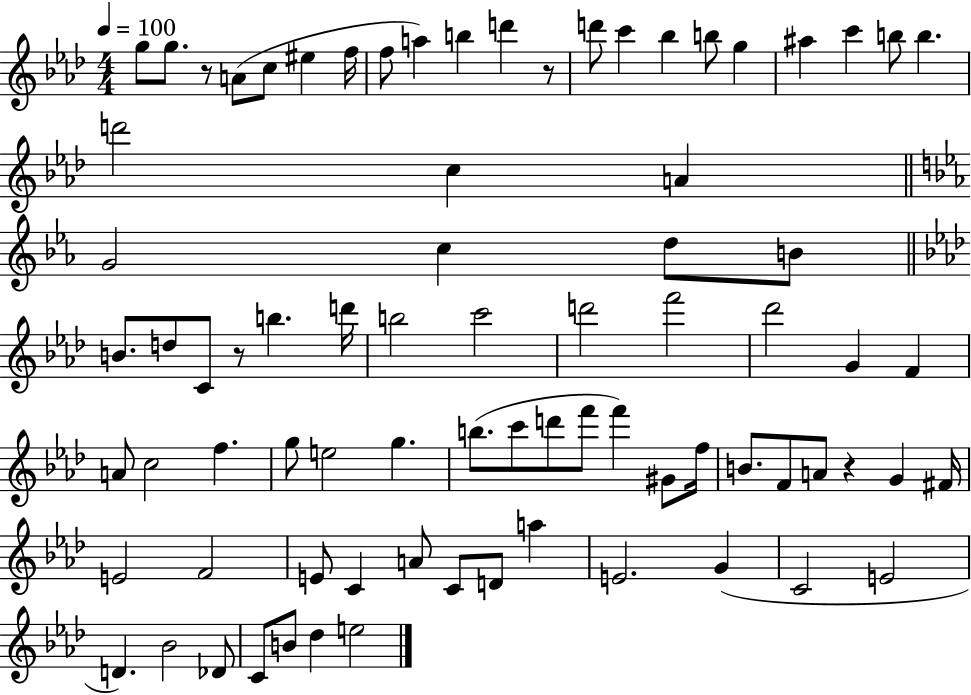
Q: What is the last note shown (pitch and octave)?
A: E5